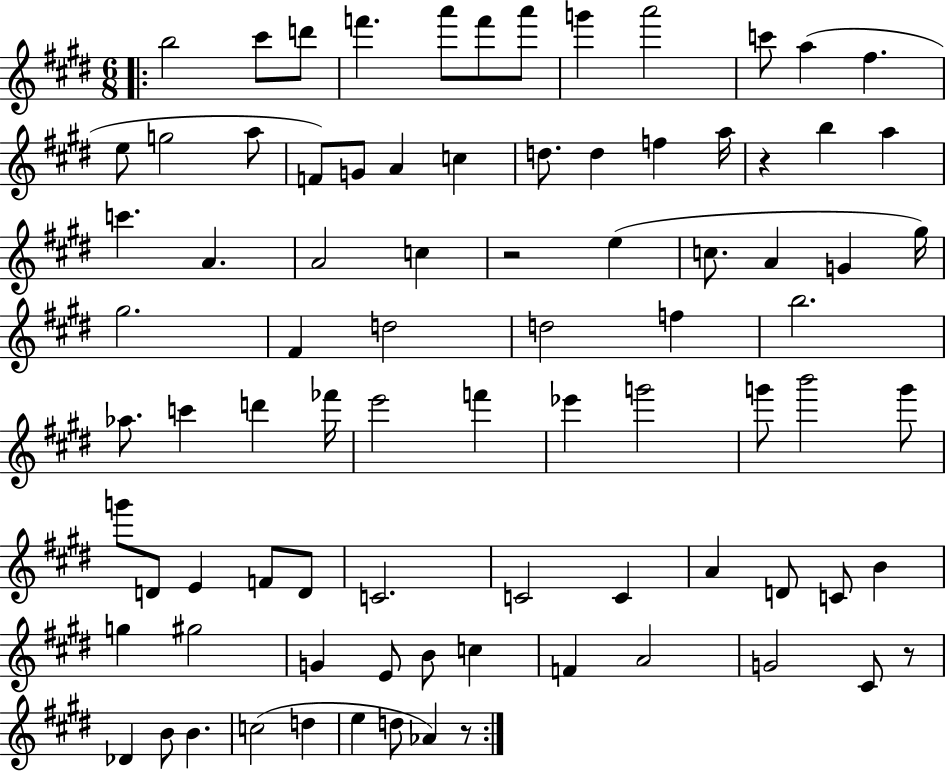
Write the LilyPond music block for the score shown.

{
  \clef treble
  \numericTimeSignature
  \time 6/8
  \key e \major
  \repeat volta 2 { \bar ".|:" b''2 cis'''8 d'''8 | f'''4. a'''8 f'''8 a'''8 | g'''4 a'''2 | c'''8 a''4( fis''4. | \break e''8 g''2 a''8 | f'8) g'8 a'4 c''4 | d''8. d''4 f''4 a''16 | r4 b''4 a''4 | \break c'''4. a'4. | a'2 c''4 | r2 e''4( | c''8. a'4 g'4 gis''16) | \break gis''2. | fis'4 d''2 | d''2 f''4 | b''2. | \break aes''8. c'''4 d'''4 fes'''16 | e'''2 f'''4 | ees'''4 g'''2 | g'''8 b'''2 g'''8 | \break g'''8 d'8 e'4 f'8 d'8 | c'2. | c'2 c'4 | a'4 d'8 c'8 b'4 | \break g''4 gis''2 | g'4 e'8 b'8 c''4 | f'4 a'2 | g'2 cis'8 r8 | \break des'4 b'8 b'4. | c''2( d''4 | e''4 d''8 aes'4) r8 | }
}